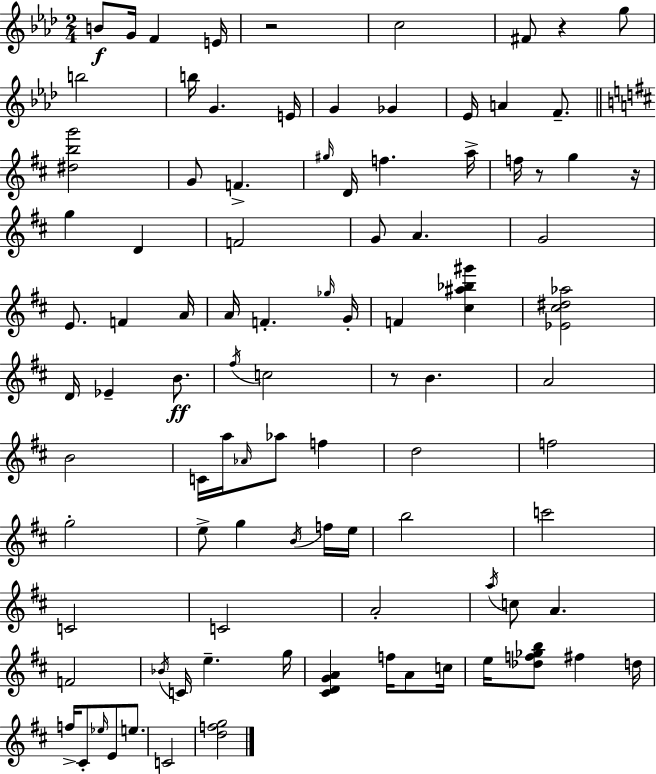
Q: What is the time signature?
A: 2/4